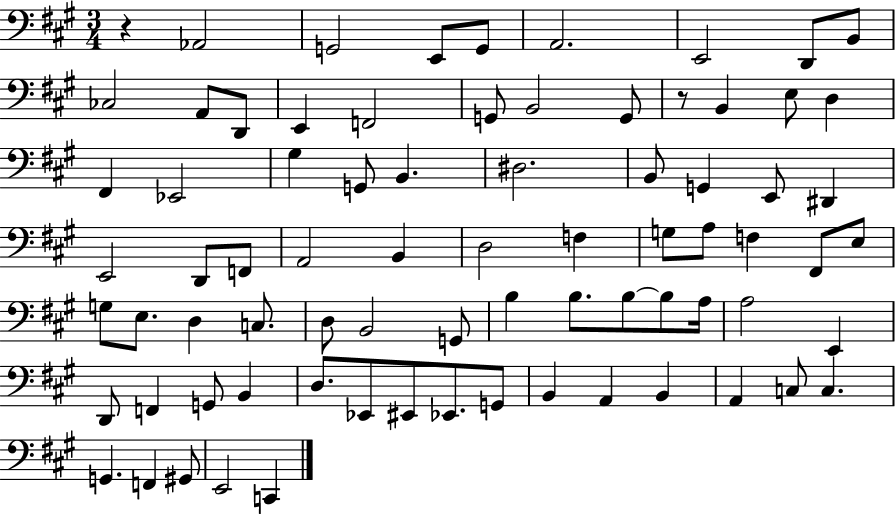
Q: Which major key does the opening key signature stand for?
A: A major